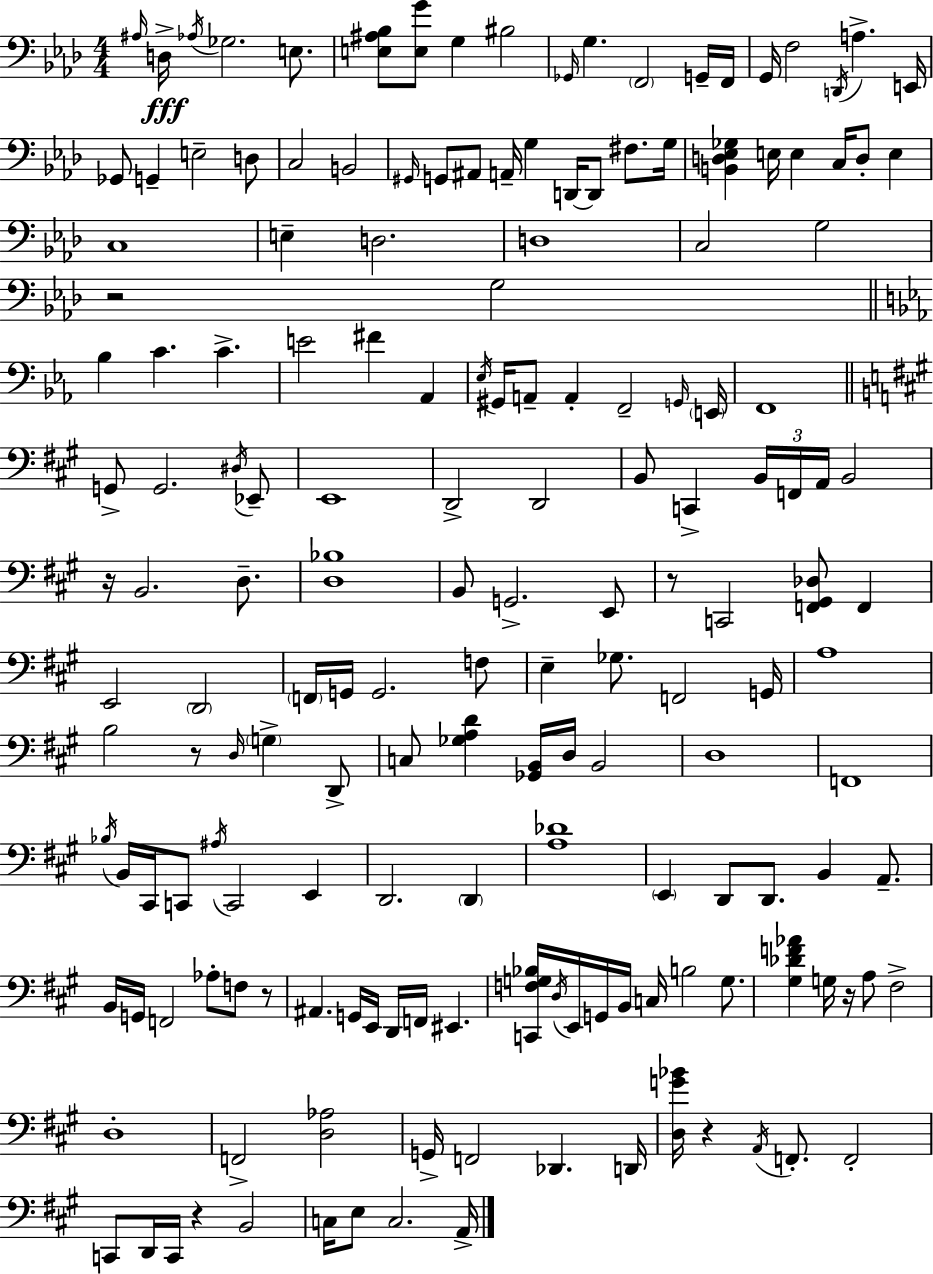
X:1
T:
M:4/4
L:1/8
K:Ab clef=bass
{^A,/2} !fff!!accent!=D,/2 {/_A,/2} _G,6 =E,3/2 | [=E,^A,B,] [=E,G] G,2 ^B,4 | {_G,,/2} =G,3 F,,4 !tenuto!=G,,/2 F,,/2 | G,,/2 F,4 {/=D,,/2} !accent!=A,3 =E,,/2 |
_G,, !tenuto!=G,,2 !tenuto!=E,4 =D, | C,4 =B,,4 | {^G,,/2} =G,, ^A,, !tenuto!=A,,/2 =G,2 =D,,/2- =D,, ^F,3/2 =G,/2 | [=B,,=D,E,_G,]2 =E,/2 =E,2 C,/2 .=D, =E,2 |
C,8 | !tenuto!=E,2 =D,6 | =D,8 | C,4 G,4 |
z4 G,4 ||
K:Cm clef=bass
B,2 C3 !accent!C3 | =E4 ^F2 A,,2 | {/E,/2} ^G,,/2 !tenuto!=A,, .=A,,2 !tenuto!F,,4 {=G,,/2} =E,,/2 | F,,8 ||
K:A clef=bass
!accent!=G,, =G,,6 {/^D,/2} !tenuto!_E,, | E,,8 | !accent!D,,4 D,,4 | B,, !accent!=C,,2 (3B,,/2 =F,,/2 A,,/2 B,,4 |
z/2 B,,6 !tenuto!D,3/2 | [D,_B,]8 | B,, !accent!=G,,6 E,, | z =C,,4 [=F,,G,,_D,] =F,,2 |
E,,4 D,,4 | =F,,/2 =G,,/2 =G,,6 =F, | !tenuto!E,2 _G,3/2 =F,,4 =G,,/2 | A,8 |
B,4 z {D,/2} !accent!=G,2 !accent!D,, | =C, [_G,A,D]2 [_G,,B,,]/2 D,/2 B,,4 | D,8 | =F,,8 |
{/_B,/2} =B,,/2 C,,/2 =C,, {/^A,/2} =C,,4 E,,2 | D,,6 D,,2 | [A,_D]8 | E,,2 D,, D,,3/2 B,,2 !tenuto!A,,3/2 |
B,,/2 =G,,/2 =F,,4 ._A, =F, z | ^A,,3 =G,,/2 E,,/2 D,,/2 =F,,/2 ^E,,3 | [=C,,=F,=G,_B,]/2 {/D,/2} E,,/2 =G,,/2 =B,,/2 =C,/2 =B,4 =G,3/2 | [G,_D=F_A]2 =G,/2 z/2 =A, !accent!^F,4 |
.D,8 | !accent!=F,,4 [D,_A,]4 | !accent!=G,,/2 =F,,4 _D,,3 =D,,/2 | [D,=G_B]/2 z2 {/A,,/2} .=F,,3/2 .=F,,4 |
=C,, D,,/2 =C,,/2 z2 B,,4 | =C,/2 E, =C,6 !accent!A,,/2 |]